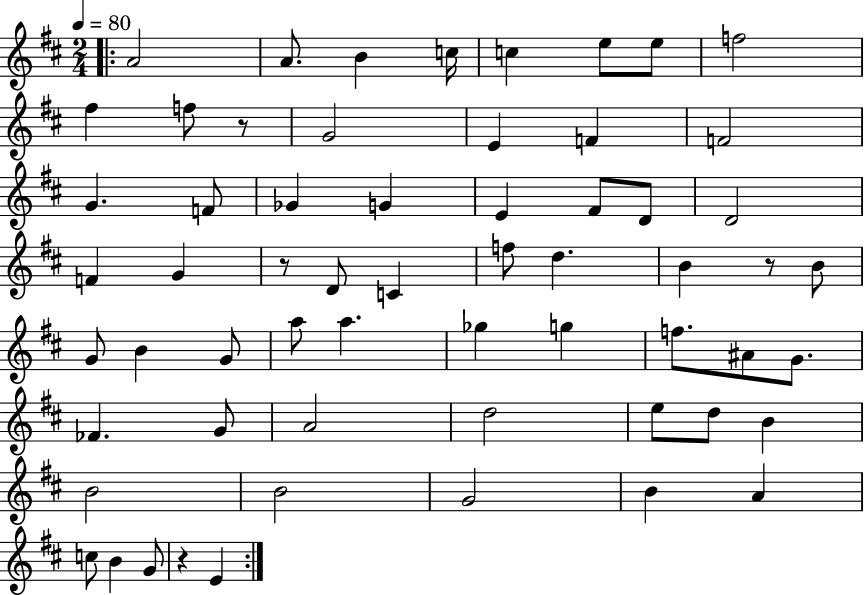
A4/h A4/e. B4/q C5/s C5/q E5/e E5/e F5/h F#5/q F5/e R/e G4/h E4/q F4/q F4/h G4/q. F4/e Gb4/q G4/q E4/q F#4/e D4/e D4/h F4/q G4/q R/e D4/e C4/q F5/e D5/q. B4/q R/e B4/e G4/e B4/q G4/e A5/e A5/q. Gb5/q G5/q F5/e. A#4/e G4/e. Fb4/q. G4/e A4/h D5/h E5/e D5/e B4/q B4/h B4/h G4/h B4/q A4/q C5/e B4/q G4/e R/q E4/q